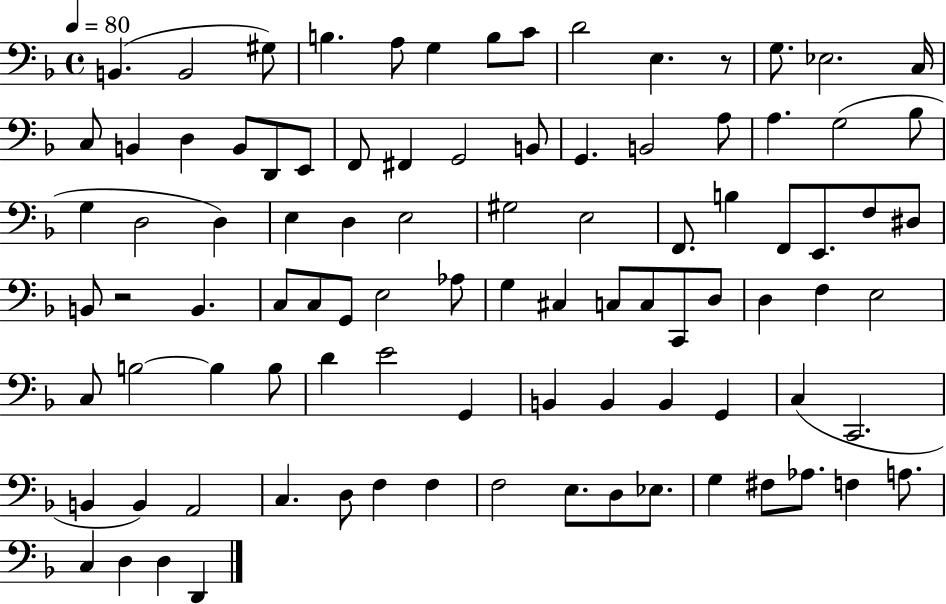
X:1
T:
M:C
L:1/8
Q:1/4=80
K:F clef=bass
(=B,,3 =B,,4 ^G,) | =B,3 A, G,2 =B, C | D4 E,3 z | G,3/2 _E,6 C,/2 |
C, =B,,2 D,2 =B,, D,, E,, | F,, ^F,,2 G,,4 =B,, | G,,3 =B,,4 A, | A,3 (G,4 B, |
G,2 D,4 D,2) | E,2 D,2 E,4 | ^G,4 E,4 | F,,3/2 =B,2 F,, E,,3/2 F, ^D, |
=B,, z4 =B,,3 | C, C, G,, E,4 _A, | G,2 ^C,2 =C, =C, =C,, D, | D,2 F,2 E,4 |
C, =B,4- =B,2 =B, | D2 E4 G,,2 | =B,,2 =B,,2 =B,,2 G,,2 | (C,2 C,,6 |
=B,,2 =B,,2) A,,4 | C,3 D, F,2 F,2 | F,4 E,3/2 D, _E,3/2 | G,2 ^F, _A,3/2 =F,2 =A,3/2 |
C,2 D,2 D,2 D,,2 |]